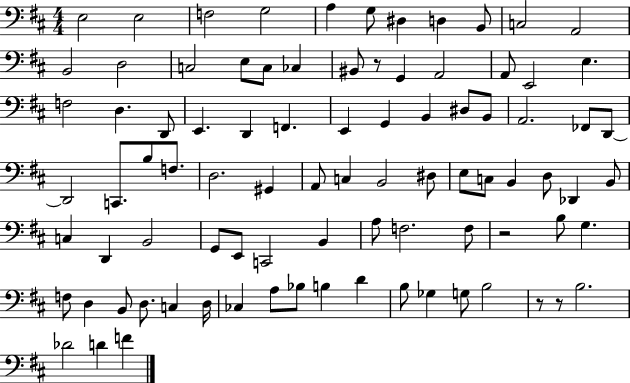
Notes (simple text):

E3/h E3/h F3/h G3/h A3/q G3/e D#3/q D3/q B2/e C3/h A2/h B2/h D3/h C3/h E3/e C3/e Cb3/q B#2/e R/e G2/q A2/h A2/e E2/h E3/q. F3/h D3/q. D2/e E2/q. D2/q F2/q. E2/q G2/q B2/q D#3/e B2/e A2/h. Fb2/e D2/e D2/h C2/e. B3/e F3/e. D3/h. G#2/q A2/e C3/q B2/h D#3/e E3/e C3/e B2/q D3/e Db2/q B2/e C3/q D2/q B2/h G2/e E2/e C2/h B2/q A3/e F3/h. F3/e R/h B3/e G3/q. F3/e D3/q B2/e D3/e. C3/q D3/s Cb3/q A3/e Bb3/e B3/q D4/q B3/e Gb3/q G3/e B3/h R/e R/e B3/h. Db4/h D4/q F4/q